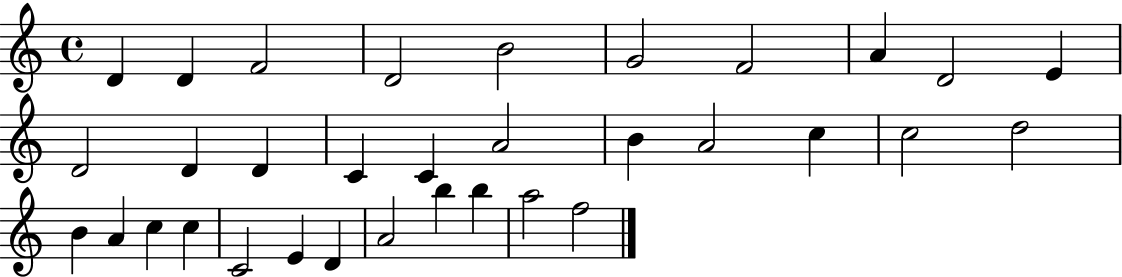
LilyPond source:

{
  \clef treble
  \time 4/4
  \defaultTimeSignature
  \key c \major
  d'4 d'4 f'2 | d'2 b'2 | g'2 f'2 | a'4 d'2 e'4 | \break d'2 d'4 d'4 | c'4 c'4 a'2 | b'4 a'2 c''4 | c''2 d''2 | \break b'4 a'4 c''4 c''4 | c'2 e'4 d'4 | a'2 b''4 b''4 | a''2 f''2 | \break \bar "|."
}